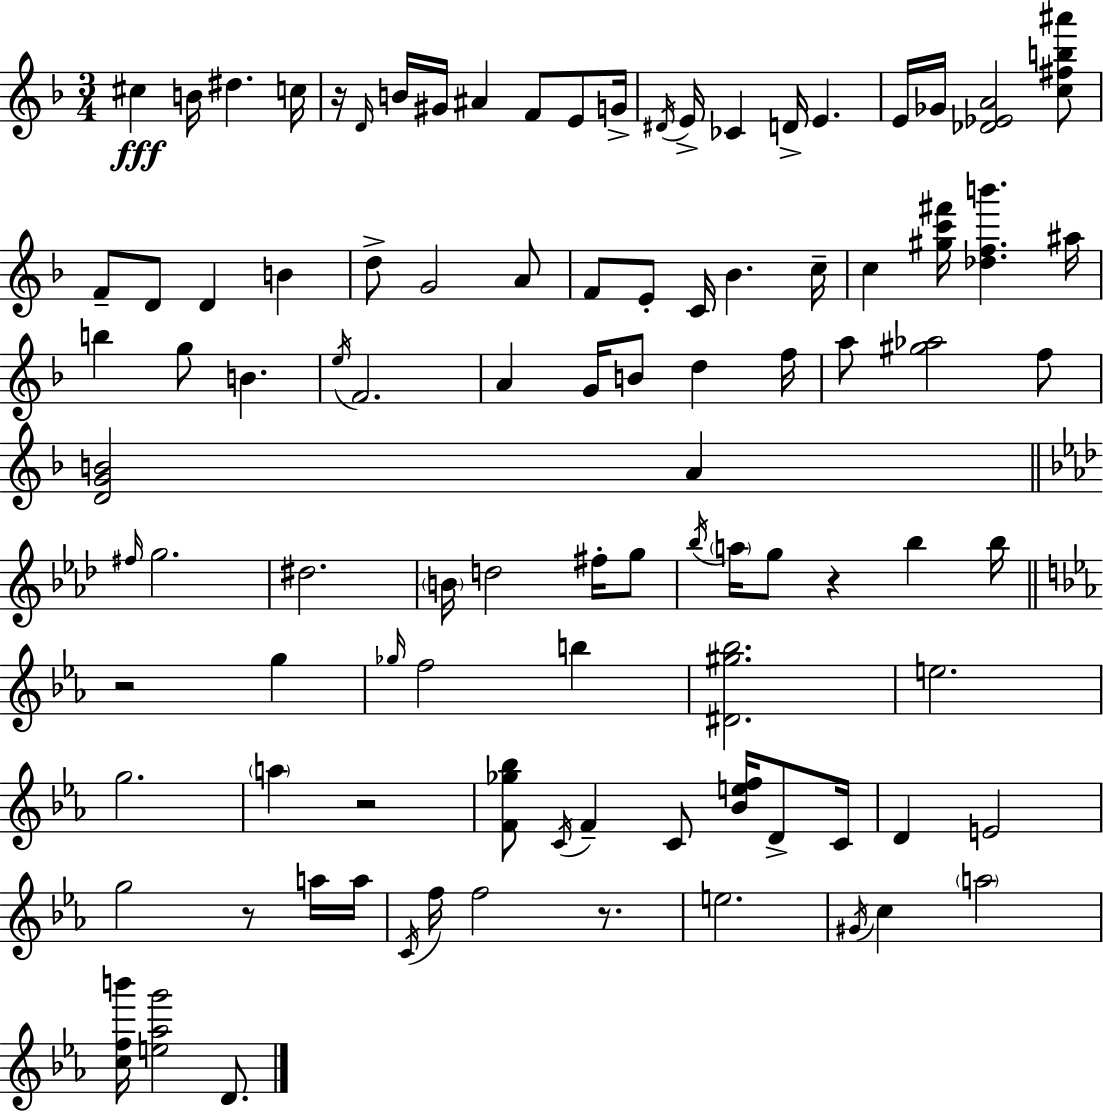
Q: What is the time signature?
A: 3/4